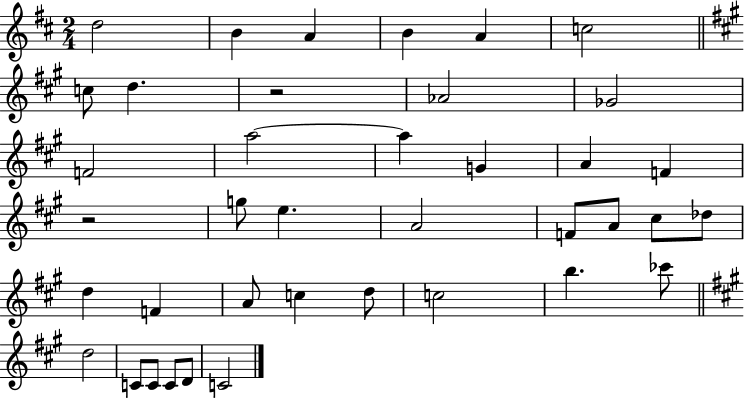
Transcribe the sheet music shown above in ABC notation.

X:1
T:
M:2/4
L:1/8
K:D
d4 | B2 A2 | B2 A2 | =c4 ||
K:A
=c d3 | z4 | _A4 | _G4 |
=F4 | a4- | a2 =G2 | A2 =F2 |
z4 | =g e3 | A4 | =F A c _d |
d2 =F2 | A =c2 d | =c4 | b3 _c' ||
K:A
d4 | =C =C =C D | =C4 |]